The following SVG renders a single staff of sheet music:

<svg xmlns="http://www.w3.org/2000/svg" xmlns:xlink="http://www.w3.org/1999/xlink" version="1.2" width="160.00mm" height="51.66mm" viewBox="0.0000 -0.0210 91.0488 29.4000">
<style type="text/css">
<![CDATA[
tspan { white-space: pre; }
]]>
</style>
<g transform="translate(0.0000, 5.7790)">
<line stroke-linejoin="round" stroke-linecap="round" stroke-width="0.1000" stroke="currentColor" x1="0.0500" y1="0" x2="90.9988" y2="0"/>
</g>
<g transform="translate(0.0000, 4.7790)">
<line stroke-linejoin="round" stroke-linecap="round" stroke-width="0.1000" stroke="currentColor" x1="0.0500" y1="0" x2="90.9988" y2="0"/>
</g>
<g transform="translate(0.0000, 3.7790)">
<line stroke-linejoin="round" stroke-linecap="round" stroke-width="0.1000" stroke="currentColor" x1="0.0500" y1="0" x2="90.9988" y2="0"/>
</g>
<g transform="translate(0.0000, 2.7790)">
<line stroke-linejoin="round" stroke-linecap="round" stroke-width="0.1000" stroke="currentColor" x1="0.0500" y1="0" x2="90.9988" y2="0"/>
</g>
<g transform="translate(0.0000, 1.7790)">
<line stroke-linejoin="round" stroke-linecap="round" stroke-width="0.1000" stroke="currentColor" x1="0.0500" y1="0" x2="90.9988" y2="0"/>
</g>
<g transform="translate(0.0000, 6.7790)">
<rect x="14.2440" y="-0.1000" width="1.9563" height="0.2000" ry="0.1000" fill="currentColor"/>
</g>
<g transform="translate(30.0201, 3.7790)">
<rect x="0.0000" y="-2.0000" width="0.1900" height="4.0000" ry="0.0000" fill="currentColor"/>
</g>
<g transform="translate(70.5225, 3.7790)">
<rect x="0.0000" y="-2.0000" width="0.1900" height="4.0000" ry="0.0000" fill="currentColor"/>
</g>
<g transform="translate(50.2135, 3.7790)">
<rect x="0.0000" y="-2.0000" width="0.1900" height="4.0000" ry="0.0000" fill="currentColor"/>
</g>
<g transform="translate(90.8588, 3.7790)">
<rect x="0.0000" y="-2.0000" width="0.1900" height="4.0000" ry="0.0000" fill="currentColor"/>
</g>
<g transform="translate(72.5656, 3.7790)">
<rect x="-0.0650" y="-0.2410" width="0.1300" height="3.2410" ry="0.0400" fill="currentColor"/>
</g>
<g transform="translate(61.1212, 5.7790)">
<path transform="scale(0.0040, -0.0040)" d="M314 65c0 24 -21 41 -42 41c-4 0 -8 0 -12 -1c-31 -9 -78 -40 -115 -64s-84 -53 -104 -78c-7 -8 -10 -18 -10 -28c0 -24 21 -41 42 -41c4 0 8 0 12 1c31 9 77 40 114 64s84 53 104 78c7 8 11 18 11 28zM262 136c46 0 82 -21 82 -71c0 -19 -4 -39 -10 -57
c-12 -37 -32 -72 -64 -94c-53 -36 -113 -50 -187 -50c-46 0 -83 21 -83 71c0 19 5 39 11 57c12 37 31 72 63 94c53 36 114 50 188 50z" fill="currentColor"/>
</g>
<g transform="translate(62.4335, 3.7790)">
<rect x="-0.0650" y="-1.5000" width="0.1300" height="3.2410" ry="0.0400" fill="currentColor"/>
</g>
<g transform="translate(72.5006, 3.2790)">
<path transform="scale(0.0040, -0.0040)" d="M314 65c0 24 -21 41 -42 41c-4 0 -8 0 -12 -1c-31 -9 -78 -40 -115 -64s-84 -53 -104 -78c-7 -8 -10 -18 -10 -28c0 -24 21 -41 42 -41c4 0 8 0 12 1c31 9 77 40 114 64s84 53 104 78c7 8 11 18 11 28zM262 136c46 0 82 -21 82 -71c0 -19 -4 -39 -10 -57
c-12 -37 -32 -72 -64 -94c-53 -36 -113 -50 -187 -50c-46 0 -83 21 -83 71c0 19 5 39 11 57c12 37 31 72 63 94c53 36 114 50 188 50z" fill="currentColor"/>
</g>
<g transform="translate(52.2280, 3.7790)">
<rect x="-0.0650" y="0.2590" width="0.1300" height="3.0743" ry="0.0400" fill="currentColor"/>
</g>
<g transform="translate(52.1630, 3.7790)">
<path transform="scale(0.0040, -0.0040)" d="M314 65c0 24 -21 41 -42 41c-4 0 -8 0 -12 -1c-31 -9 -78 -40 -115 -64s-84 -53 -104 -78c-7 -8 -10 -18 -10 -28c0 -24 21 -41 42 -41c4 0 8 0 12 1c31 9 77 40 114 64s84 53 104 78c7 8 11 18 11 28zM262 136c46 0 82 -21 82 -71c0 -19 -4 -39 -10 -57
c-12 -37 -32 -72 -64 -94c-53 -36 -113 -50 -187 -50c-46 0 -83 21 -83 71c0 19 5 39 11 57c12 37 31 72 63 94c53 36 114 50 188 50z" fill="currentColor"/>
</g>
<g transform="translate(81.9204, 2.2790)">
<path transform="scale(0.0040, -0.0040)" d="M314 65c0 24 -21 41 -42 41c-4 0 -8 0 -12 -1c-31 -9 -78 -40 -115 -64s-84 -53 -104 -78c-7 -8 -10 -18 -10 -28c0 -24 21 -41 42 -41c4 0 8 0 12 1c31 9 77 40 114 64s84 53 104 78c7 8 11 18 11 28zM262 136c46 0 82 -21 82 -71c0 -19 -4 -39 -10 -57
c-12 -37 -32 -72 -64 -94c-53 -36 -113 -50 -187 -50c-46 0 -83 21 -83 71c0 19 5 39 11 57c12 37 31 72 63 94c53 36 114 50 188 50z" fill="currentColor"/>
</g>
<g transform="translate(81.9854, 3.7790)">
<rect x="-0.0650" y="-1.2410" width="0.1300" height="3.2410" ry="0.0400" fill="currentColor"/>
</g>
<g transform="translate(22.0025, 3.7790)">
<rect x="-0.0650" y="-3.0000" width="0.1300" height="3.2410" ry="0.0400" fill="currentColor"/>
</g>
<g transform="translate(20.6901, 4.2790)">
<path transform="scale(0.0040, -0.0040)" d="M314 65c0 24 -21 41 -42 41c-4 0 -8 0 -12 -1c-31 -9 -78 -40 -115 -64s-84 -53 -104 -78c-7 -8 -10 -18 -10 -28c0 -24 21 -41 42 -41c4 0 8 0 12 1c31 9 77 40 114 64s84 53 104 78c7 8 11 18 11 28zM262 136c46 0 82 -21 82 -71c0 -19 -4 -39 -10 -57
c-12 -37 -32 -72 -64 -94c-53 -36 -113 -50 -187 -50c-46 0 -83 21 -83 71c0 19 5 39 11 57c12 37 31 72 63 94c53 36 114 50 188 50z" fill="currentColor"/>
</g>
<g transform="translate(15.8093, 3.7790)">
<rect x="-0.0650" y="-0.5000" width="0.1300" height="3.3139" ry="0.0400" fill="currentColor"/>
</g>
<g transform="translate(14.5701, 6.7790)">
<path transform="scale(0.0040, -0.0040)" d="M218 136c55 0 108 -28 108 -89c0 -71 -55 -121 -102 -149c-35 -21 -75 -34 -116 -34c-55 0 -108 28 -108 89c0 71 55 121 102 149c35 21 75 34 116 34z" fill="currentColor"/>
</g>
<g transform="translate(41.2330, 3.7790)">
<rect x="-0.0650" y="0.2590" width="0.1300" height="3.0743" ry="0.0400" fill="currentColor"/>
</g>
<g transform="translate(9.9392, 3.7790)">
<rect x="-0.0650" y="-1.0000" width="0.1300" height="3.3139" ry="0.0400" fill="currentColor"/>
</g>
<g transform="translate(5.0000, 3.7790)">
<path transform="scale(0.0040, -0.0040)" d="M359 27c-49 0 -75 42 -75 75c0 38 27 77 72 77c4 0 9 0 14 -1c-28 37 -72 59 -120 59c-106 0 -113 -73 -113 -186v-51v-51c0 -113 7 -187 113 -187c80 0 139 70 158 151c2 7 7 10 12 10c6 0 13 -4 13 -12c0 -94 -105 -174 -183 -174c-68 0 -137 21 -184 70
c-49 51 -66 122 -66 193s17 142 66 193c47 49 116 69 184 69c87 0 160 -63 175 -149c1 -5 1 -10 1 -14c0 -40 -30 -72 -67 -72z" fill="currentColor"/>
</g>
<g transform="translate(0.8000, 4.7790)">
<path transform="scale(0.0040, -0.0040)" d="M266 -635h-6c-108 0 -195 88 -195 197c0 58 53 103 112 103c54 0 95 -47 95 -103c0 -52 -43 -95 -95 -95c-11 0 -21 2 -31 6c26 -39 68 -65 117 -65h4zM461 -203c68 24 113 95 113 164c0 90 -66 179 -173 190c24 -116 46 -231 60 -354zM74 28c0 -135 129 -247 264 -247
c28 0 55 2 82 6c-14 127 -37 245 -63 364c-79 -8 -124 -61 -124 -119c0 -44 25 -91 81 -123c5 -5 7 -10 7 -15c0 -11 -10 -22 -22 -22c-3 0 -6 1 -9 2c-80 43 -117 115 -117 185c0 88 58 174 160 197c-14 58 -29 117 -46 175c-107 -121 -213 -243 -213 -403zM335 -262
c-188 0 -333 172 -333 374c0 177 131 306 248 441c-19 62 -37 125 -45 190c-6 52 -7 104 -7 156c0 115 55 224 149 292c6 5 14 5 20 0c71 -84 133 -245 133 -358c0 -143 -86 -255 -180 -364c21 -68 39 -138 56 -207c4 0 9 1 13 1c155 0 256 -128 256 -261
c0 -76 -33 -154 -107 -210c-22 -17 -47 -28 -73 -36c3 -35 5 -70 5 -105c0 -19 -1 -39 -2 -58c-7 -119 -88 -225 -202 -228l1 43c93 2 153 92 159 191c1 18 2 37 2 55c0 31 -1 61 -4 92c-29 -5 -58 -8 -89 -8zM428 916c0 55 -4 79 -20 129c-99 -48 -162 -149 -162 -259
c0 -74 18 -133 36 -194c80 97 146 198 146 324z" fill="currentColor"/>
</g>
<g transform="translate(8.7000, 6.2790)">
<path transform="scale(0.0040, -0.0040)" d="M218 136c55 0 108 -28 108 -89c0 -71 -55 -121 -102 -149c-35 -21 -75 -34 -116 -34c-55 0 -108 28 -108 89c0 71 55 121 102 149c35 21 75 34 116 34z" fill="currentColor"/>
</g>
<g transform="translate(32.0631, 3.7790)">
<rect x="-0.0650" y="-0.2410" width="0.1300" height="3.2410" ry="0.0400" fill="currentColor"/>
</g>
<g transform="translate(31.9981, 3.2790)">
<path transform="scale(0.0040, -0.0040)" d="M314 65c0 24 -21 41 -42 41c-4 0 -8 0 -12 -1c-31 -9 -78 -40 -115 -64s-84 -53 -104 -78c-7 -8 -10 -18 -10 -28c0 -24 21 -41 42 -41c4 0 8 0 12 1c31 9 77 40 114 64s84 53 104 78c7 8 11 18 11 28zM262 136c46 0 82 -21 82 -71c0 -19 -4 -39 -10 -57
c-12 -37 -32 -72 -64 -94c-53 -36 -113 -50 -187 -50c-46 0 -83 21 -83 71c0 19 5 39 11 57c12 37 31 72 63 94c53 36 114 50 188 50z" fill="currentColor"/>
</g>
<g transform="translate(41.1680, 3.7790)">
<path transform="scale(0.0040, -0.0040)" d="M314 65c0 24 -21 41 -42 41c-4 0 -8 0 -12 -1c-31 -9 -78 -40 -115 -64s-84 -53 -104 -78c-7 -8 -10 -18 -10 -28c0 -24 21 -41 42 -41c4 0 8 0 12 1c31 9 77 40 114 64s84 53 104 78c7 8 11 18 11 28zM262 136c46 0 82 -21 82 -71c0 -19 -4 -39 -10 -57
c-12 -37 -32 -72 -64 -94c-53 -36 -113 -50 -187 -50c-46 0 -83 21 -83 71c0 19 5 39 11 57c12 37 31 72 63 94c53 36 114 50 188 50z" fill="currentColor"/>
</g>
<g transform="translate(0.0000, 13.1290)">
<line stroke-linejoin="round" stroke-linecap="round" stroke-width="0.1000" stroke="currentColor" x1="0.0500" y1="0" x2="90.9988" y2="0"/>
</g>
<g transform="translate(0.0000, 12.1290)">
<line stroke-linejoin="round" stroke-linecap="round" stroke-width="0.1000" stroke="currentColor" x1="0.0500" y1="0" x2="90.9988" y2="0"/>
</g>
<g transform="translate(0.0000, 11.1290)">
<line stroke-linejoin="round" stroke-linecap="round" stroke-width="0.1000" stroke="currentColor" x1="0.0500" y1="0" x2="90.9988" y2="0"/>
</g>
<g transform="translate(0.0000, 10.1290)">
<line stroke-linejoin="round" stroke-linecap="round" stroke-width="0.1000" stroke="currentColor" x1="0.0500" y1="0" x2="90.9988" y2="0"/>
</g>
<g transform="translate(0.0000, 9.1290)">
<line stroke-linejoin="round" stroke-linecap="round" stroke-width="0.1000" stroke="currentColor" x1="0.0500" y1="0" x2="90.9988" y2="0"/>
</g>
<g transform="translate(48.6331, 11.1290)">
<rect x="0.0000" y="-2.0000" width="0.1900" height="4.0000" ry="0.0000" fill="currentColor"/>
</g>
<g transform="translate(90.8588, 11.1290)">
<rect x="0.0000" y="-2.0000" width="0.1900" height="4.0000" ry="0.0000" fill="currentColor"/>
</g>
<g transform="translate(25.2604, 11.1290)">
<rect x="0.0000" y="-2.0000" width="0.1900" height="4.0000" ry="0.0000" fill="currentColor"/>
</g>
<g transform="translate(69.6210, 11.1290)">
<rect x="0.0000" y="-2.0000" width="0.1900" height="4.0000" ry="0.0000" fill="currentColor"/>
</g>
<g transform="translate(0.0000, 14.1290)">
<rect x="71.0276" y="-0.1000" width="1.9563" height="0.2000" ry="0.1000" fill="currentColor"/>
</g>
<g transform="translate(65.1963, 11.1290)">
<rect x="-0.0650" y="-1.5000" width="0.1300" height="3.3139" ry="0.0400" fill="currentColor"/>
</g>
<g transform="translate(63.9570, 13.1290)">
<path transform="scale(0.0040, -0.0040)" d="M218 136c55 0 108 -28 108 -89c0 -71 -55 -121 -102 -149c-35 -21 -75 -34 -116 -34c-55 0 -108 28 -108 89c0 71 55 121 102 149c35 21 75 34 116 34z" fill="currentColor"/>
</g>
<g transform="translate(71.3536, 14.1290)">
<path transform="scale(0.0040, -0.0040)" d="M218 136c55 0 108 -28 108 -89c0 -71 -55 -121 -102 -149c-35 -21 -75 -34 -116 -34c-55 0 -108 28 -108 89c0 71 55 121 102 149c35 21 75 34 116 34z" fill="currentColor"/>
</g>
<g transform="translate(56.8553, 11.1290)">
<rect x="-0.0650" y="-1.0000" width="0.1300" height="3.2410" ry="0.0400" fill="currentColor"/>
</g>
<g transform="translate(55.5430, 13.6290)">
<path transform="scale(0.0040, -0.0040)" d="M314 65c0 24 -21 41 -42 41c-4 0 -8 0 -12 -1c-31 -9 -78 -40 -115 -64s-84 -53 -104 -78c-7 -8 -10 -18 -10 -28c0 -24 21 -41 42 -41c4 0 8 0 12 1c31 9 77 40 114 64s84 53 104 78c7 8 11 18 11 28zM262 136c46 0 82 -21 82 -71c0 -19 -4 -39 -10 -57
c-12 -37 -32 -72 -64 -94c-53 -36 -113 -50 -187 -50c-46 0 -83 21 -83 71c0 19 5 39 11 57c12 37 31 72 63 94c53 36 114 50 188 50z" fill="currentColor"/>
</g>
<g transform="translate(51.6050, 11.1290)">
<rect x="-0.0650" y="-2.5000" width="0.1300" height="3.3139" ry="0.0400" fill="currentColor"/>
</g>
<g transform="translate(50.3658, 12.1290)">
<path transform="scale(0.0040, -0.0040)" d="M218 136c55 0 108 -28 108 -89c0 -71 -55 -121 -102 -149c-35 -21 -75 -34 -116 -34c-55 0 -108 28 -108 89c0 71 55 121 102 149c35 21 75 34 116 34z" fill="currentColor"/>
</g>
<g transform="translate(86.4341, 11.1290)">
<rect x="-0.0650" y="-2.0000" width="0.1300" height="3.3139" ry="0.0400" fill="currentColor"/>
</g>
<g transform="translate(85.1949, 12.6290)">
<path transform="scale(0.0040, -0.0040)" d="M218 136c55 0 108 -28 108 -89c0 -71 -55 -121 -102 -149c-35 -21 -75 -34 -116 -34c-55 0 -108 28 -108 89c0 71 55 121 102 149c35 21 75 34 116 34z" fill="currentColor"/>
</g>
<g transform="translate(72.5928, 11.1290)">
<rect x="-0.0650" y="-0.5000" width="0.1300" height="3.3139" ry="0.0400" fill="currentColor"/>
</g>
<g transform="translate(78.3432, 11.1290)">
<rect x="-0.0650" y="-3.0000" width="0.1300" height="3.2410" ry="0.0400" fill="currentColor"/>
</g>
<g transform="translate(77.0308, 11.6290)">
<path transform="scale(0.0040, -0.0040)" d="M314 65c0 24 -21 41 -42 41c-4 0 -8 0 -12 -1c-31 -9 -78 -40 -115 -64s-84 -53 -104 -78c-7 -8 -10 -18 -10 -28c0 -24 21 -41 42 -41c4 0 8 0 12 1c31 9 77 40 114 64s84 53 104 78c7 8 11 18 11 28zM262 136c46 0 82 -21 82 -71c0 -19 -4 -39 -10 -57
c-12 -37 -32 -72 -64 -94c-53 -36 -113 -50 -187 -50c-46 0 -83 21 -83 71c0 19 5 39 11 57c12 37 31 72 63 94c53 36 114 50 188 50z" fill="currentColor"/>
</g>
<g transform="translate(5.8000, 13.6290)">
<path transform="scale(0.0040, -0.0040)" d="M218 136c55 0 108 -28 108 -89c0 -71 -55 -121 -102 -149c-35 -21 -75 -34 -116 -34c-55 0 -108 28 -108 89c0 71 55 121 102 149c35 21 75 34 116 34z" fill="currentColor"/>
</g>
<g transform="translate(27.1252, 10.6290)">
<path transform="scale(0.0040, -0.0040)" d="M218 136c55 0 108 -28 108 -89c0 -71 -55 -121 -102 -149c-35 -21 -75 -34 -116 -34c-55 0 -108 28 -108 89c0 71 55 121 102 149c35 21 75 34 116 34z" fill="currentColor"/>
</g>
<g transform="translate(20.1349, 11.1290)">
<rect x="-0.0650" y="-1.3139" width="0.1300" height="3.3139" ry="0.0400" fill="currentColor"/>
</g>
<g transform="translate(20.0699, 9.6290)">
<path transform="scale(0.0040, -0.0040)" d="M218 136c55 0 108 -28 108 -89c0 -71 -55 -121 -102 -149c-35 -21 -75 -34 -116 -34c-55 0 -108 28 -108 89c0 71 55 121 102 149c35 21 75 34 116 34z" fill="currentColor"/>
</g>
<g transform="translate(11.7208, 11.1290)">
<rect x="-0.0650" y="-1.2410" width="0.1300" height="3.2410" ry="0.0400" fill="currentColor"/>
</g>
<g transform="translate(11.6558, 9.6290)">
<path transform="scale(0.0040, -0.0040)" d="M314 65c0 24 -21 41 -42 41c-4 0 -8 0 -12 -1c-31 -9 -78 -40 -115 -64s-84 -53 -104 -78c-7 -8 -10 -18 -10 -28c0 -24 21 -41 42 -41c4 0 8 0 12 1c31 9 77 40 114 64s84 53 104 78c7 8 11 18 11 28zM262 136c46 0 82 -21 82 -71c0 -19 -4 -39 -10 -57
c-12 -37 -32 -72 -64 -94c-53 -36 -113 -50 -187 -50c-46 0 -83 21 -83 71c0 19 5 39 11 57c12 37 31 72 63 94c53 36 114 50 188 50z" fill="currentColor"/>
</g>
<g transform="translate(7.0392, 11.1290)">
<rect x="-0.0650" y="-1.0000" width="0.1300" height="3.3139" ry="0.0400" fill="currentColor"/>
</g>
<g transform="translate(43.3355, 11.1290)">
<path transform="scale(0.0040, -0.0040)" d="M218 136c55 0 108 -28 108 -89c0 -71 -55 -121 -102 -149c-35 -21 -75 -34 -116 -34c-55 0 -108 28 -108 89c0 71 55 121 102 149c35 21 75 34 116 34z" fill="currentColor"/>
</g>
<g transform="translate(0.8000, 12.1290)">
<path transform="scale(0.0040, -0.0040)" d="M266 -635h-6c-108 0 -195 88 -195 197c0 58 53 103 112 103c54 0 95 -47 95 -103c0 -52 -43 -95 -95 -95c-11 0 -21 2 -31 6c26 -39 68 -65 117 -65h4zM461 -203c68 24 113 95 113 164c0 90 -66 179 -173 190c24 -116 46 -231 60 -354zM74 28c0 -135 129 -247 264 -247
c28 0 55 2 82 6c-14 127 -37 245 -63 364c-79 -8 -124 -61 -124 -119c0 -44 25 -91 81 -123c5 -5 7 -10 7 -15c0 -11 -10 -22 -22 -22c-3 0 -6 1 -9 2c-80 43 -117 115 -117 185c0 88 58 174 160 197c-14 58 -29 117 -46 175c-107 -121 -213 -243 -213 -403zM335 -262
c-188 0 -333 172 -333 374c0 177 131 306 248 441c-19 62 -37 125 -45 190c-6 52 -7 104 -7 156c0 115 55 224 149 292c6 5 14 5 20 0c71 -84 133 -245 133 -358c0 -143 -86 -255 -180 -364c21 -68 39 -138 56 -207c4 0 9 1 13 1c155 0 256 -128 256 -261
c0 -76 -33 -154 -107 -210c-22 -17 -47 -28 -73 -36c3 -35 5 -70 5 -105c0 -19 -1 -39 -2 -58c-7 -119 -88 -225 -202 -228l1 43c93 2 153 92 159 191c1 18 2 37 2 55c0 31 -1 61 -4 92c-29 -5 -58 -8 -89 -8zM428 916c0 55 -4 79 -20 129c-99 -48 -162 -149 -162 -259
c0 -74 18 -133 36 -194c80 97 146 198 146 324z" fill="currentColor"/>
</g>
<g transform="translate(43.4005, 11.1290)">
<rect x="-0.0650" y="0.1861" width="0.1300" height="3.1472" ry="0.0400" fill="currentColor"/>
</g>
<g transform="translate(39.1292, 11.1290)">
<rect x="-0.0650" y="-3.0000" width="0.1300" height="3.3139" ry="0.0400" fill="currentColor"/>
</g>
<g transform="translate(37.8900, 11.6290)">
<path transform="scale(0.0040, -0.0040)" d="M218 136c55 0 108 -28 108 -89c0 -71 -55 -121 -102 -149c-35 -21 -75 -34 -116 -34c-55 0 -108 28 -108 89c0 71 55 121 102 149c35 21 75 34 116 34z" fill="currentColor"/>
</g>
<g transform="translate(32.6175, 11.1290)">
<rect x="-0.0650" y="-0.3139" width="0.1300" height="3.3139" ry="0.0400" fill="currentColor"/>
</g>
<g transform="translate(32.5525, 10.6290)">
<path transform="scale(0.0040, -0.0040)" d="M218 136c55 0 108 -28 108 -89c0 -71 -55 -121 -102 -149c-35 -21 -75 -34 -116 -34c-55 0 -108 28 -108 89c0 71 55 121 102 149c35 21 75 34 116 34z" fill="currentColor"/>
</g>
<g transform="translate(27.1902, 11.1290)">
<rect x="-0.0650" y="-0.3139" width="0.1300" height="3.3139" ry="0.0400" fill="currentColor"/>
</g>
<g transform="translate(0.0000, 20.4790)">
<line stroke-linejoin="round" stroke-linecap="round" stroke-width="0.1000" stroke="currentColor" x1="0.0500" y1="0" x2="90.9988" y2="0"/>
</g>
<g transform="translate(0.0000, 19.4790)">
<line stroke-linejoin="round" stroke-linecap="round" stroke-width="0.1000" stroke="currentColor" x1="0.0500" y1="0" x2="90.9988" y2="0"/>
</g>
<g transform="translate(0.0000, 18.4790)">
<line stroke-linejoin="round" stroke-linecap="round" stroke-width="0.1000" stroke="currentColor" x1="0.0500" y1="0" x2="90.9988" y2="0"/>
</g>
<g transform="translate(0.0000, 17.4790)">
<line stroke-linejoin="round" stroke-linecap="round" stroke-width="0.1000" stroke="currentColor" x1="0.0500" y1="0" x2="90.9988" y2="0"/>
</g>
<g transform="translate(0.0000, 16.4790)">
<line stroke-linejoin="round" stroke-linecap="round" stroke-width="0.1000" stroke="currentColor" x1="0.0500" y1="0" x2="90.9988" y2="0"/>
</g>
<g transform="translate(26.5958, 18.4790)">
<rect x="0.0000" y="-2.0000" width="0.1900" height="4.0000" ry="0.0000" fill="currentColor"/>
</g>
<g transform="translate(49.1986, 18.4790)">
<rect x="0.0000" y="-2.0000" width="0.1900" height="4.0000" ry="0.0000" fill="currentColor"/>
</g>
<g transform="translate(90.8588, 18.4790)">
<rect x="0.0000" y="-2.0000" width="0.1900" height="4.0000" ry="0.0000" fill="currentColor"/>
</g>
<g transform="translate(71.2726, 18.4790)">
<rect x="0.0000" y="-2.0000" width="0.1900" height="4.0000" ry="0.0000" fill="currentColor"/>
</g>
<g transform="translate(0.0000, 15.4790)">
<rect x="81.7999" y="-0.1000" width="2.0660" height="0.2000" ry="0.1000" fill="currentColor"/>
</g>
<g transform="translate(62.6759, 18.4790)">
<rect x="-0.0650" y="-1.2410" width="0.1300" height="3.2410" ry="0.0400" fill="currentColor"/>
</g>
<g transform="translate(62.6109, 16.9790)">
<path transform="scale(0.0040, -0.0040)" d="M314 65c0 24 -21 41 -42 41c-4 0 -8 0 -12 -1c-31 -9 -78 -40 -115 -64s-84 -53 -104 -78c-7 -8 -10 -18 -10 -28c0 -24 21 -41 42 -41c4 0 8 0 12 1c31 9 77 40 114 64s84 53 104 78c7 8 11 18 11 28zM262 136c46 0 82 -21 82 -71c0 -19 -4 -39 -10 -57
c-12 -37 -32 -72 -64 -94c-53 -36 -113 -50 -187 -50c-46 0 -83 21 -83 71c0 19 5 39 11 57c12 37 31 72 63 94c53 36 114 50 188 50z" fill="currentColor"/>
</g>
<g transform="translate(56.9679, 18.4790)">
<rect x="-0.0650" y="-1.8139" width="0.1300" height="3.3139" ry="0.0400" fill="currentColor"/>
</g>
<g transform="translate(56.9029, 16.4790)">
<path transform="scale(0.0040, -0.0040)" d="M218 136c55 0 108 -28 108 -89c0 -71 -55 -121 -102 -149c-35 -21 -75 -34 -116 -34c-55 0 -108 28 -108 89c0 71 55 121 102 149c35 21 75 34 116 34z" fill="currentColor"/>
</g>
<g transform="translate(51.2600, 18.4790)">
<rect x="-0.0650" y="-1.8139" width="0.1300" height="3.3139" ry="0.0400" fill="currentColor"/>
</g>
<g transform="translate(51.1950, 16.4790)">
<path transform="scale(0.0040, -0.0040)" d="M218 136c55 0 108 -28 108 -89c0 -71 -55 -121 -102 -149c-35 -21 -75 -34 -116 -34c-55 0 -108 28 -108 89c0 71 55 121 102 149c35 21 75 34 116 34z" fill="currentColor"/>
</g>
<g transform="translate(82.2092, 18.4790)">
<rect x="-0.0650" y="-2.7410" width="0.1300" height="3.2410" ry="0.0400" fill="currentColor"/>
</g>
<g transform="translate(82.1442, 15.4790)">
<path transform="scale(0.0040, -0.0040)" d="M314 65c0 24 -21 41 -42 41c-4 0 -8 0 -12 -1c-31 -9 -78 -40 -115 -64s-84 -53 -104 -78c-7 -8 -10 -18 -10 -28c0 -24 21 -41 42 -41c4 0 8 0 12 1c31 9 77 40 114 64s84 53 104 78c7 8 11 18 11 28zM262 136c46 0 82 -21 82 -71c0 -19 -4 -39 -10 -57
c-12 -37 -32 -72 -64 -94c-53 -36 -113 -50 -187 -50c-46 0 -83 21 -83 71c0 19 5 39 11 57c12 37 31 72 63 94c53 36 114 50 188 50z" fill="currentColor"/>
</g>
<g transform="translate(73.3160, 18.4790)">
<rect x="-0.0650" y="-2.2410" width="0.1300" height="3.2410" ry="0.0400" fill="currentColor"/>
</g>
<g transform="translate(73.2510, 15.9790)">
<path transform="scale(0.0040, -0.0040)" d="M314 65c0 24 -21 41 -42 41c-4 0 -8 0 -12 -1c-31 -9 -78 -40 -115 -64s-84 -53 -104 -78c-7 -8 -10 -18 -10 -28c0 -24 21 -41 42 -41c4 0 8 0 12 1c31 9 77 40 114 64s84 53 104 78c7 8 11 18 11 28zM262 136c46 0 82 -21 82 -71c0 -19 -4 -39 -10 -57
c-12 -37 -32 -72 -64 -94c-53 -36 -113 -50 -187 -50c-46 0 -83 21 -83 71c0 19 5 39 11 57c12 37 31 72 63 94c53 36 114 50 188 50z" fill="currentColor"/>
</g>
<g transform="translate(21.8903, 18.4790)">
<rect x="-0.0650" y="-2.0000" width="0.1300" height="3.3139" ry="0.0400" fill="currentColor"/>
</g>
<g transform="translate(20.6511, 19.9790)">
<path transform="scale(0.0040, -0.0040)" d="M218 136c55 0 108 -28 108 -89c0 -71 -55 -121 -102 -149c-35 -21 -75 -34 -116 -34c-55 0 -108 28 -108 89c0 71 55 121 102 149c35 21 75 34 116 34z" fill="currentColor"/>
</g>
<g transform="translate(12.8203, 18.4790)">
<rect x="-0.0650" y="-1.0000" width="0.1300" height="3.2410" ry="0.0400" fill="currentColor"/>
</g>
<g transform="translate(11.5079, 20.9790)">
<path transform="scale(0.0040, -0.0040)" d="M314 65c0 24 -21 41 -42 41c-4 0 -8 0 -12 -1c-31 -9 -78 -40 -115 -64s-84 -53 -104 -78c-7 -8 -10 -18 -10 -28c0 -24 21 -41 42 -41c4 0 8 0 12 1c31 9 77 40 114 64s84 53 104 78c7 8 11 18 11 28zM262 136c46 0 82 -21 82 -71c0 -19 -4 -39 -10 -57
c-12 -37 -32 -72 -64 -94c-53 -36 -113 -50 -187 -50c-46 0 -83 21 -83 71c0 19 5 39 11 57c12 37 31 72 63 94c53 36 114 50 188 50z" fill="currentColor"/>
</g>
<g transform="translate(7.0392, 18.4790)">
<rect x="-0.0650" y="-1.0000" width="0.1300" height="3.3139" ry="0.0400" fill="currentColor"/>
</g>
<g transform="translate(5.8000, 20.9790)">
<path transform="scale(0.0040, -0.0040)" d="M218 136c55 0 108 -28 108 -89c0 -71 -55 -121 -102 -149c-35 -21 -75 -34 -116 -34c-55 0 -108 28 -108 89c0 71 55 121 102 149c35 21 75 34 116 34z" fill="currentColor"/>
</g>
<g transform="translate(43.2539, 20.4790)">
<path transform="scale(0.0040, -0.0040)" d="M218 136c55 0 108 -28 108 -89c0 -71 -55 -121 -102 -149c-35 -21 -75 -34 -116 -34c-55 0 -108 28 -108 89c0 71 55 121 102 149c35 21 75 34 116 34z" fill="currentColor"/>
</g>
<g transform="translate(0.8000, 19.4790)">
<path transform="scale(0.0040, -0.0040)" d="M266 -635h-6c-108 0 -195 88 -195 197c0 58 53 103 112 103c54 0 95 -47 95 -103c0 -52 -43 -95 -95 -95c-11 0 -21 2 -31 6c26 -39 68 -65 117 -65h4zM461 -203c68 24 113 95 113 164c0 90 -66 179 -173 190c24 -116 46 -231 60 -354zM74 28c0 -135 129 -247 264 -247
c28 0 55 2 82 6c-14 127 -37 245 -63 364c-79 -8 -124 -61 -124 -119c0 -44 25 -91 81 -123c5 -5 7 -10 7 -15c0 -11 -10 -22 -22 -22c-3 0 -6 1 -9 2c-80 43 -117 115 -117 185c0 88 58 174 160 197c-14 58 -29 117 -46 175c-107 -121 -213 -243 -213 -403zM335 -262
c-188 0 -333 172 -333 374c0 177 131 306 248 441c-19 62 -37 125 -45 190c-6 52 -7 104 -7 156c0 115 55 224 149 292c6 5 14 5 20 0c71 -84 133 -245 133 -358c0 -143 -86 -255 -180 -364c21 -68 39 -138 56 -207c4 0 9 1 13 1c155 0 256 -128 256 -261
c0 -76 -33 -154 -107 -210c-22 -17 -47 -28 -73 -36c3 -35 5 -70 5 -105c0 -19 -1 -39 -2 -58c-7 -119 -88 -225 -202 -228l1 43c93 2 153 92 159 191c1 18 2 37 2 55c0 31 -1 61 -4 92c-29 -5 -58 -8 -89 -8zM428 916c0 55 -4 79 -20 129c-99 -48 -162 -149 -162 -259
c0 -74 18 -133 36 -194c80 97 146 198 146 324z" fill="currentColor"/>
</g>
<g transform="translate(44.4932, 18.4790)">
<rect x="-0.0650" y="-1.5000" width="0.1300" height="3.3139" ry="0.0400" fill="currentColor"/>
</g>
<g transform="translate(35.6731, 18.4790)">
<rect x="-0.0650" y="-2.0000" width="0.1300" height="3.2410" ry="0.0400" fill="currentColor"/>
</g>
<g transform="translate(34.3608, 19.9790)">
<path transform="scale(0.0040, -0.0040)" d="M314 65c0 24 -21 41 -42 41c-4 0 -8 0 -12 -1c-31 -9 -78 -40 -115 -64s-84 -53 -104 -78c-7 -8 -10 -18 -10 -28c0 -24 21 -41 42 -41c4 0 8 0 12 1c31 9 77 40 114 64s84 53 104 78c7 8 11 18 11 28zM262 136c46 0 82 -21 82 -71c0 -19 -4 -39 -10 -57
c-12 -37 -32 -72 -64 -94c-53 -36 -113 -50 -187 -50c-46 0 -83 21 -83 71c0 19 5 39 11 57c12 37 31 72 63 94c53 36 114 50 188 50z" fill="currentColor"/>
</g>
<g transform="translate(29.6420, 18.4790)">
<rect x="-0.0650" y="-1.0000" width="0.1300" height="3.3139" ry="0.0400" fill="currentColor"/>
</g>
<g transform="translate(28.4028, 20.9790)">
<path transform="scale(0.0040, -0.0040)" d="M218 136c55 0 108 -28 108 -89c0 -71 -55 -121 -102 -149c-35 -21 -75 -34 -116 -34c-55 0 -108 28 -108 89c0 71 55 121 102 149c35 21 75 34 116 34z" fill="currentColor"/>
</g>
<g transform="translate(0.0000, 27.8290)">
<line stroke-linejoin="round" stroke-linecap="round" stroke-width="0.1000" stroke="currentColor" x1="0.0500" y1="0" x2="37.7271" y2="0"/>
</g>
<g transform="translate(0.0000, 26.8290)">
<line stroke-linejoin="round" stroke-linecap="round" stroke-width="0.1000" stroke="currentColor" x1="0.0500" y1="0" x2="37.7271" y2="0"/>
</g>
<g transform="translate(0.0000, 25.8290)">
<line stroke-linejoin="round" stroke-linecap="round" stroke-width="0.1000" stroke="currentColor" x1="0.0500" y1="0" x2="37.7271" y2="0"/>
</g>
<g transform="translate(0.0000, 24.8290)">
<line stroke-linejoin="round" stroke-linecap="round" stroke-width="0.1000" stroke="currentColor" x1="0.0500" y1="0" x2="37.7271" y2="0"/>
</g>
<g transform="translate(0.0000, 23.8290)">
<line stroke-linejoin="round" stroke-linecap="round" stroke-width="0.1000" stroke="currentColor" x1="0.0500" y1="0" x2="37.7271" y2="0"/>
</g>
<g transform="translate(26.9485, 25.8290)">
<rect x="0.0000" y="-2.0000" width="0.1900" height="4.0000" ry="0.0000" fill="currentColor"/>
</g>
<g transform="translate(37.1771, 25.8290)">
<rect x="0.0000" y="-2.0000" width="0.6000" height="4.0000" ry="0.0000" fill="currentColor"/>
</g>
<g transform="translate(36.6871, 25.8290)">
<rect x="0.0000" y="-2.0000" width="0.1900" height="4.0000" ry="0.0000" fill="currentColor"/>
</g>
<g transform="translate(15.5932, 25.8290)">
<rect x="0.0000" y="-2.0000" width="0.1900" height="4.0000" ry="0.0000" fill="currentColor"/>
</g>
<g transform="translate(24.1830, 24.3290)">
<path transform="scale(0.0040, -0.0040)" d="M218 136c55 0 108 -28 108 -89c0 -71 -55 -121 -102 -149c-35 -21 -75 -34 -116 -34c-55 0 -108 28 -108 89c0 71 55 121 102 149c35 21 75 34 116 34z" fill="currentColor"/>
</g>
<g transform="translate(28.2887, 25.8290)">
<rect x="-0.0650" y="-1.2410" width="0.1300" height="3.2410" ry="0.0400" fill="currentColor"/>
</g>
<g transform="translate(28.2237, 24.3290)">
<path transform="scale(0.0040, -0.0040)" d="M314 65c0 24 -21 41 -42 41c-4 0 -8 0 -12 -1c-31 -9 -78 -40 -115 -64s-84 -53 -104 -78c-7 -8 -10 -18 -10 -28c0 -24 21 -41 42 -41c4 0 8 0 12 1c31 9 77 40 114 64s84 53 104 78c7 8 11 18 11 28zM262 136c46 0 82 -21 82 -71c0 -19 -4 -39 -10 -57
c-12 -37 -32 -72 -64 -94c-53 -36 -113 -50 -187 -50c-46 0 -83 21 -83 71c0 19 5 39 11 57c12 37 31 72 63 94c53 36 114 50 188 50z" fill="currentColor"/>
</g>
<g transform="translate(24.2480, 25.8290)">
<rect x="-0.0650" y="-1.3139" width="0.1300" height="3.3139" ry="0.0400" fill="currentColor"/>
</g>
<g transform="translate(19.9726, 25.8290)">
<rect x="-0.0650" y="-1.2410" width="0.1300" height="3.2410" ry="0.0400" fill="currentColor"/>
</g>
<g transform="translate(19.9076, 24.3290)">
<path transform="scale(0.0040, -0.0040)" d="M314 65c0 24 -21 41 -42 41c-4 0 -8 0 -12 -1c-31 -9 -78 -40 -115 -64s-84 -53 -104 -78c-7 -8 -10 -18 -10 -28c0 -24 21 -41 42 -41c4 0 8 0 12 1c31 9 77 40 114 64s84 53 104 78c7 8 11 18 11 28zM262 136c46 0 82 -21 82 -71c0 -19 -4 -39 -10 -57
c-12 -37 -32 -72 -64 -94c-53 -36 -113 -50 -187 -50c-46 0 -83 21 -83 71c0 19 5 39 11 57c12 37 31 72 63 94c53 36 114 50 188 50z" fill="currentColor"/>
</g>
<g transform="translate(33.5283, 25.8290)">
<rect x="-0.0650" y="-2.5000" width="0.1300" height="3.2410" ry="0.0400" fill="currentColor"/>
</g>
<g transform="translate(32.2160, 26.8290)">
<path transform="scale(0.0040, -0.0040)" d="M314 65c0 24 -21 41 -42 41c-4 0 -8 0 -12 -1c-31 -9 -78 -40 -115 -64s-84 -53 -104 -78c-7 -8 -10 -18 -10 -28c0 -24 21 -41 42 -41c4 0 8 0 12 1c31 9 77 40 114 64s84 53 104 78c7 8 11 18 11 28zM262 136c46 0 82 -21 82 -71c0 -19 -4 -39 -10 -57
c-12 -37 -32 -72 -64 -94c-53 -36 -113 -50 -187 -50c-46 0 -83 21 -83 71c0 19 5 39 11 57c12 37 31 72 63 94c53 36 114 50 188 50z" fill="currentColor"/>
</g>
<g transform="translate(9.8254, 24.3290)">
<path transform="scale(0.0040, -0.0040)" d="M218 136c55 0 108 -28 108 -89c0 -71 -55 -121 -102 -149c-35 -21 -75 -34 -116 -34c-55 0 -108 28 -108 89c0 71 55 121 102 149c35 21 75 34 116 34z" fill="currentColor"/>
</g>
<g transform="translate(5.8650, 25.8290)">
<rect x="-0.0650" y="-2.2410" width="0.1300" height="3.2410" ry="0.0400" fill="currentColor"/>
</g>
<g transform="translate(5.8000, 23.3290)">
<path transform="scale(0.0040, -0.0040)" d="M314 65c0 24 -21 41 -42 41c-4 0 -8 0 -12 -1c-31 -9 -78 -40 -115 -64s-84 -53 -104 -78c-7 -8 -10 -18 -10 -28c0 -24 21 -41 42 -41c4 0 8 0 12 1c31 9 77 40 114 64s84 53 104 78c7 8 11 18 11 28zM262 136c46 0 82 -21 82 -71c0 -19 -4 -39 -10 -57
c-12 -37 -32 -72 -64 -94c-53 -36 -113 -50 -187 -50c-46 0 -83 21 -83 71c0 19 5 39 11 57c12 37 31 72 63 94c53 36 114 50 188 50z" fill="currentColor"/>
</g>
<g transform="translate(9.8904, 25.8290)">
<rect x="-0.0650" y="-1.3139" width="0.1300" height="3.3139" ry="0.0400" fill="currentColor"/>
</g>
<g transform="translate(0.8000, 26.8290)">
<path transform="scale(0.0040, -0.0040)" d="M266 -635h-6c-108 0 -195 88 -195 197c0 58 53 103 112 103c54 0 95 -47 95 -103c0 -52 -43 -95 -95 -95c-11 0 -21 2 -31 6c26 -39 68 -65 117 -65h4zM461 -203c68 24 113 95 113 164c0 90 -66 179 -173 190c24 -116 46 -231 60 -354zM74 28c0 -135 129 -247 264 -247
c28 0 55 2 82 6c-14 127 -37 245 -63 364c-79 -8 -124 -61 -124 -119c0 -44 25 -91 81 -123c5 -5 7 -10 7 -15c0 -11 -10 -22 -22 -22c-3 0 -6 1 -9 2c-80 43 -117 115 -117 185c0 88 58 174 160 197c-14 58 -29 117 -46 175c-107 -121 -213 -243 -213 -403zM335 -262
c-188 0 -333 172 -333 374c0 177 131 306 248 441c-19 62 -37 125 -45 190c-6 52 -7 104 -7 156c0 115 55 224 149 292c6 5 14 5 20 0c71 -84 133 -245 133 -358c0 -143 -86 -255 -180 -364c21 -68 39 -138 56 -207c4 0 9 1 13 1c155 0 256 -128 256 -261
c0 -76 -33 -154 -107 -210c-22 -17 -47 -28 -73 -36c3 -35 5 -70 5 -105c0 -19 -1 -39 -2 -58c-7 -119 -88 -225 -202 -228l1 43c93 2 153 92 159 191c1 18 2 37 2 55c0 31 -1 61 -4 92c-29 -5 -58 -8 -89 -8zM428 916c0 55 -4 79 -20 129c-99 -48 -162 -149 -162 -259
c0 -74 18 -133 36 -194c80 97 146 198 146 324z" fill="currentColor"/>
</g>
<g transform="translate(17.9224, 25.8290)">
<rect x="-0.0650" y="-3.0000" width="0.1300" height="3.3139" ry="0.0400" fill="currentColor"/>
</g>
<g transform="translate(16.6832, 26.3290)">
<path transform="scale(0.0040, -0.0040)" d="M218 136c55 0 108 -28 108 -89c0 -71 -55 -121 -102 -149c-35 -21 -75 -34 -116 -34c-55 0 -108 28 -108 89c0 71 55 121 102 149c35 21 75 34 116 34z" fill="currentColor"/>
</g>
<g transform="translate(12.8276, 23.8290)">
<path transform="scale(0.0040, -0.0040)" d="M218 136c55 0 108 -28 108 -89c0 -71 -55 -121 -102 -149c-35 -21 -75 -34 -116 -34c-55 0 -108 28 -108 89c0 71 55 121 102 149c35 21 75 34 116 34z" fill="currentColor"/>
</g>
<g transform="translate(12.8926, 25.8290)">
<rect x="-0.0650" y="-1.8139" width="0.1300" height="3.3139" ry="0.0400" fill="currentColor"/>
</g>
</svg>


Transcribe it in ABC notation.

X:1
T:
M:C
L:1/8
K:C
D2 C2 A4 | c4 B4 | B4 E4 | c4 e4 |
D2 e4 e2 | c2 c2 A2 B2 | G2 D4 E2 | C2 A4 F2 |
D2 D4 F2 | D2 F4 E2 | f2 f2 e4 | g4 a4 |
g4 e2 f2 | A2 e4 e2 | e4 G4 |]